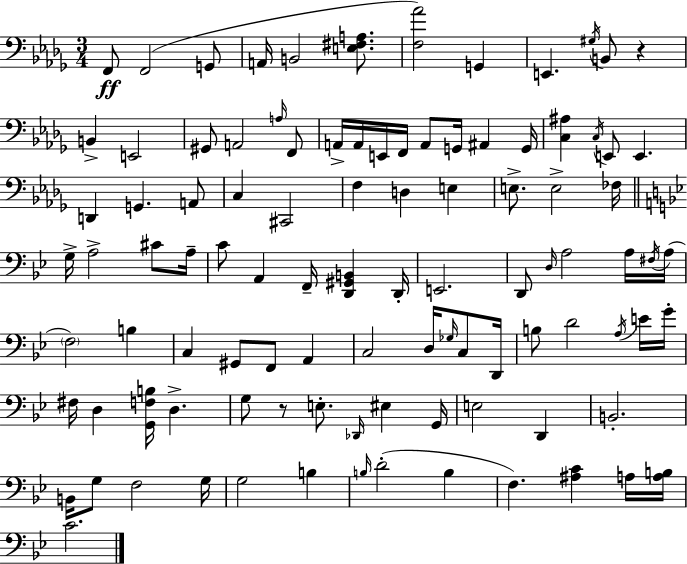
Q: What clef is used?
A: bass